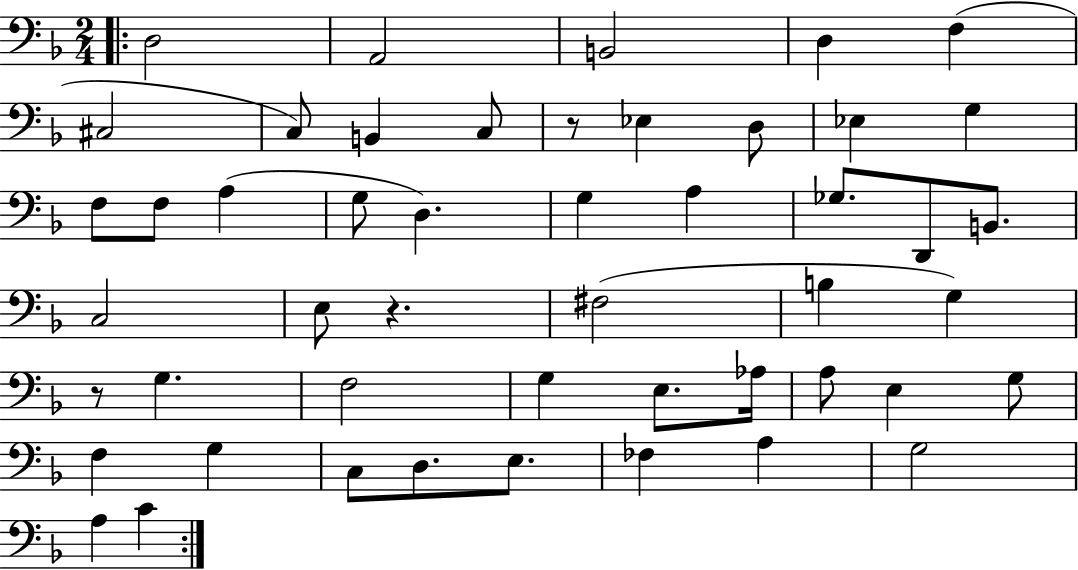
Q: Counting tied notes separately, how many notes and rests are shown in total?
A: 49